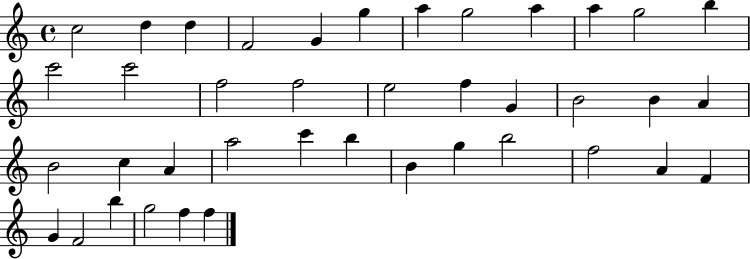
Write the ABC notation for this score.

X:1
T:
M:C
L:1/8
K:C
c4 d2 d2 | F4 G2 g2 | a2 g4 a2 | a2 g4 b2 |
c'4 c'4 | f4 f4 | e4 f2 G2 | B4 B2 A2 |
B4 c2 A2 | a4 c'2 b2 | B2 g2 b4 | f4 A2 F2 |
G2 F4 b2 | g4 f2 f2 |]